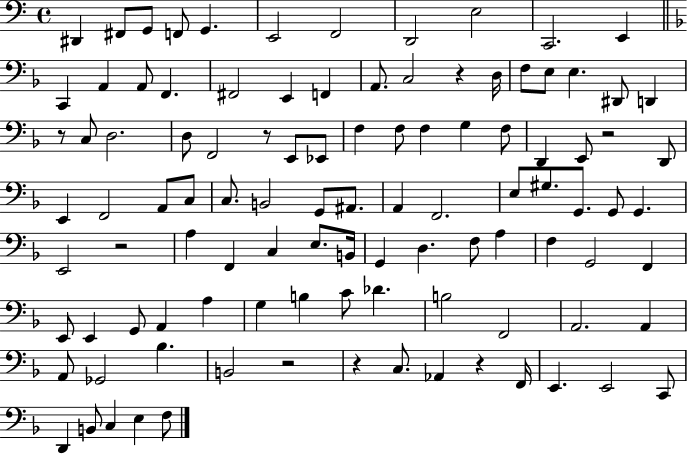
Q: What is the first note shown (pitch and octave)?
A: D#2